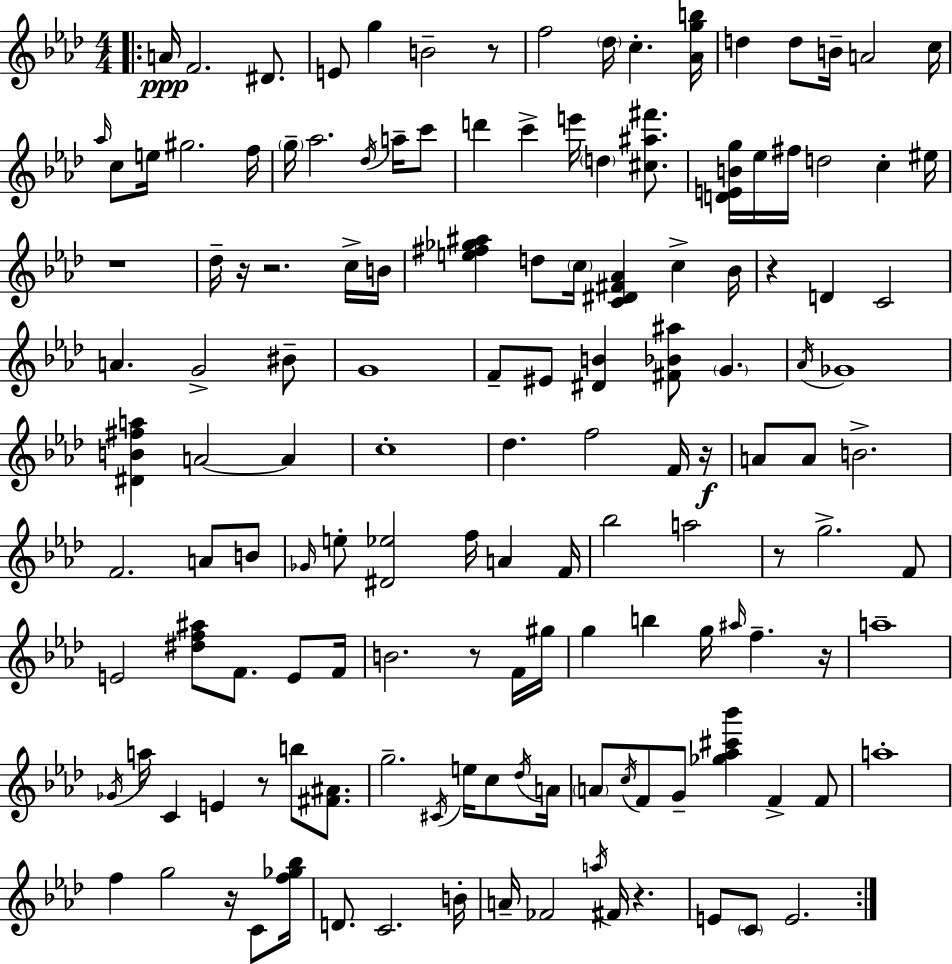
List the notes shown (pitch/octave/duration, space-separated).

A4/s F4/h. D#4/e. E4/e G5/q B4/h R/e F5/h Db5/s C5/q. [Ab4,G5,B5]/s D5/q D5/e B4/s A4/h C5/s {Ab5/s} C5/e E5/s G#5/h. F5/s G5/s Ab5/h. {Db5/s} A5/s C6/e D6/q C6/q E6/s D5/q [C#5,A#5,F#6]/e. [D4,E4,B4,G5]/s Eb5/s F#5/s D5/h C5/q E#5/s R/w Db5/s R/s R/h. C5/s B4/s [E5,F#5,Gb5,A#5]/q D5/e C5/s [C4,D#4,F#4,Ab4]/q C5/q Bb4/s R/q D4/q C4/h A4/q. G4/h B#4/e G4/w F4/e E#4/e [D#4,B4]/q [F#4,Bb4,A#5]/e G4/q. {Ab4/s} Gb4/w [D#4,B4,F#5,A5]/q A4/h A4/q C5/w Db5/q. F5/h F4/s R/s A4/e A4/e B4/h. F4/h. A4/e B4/e {Gb4/s} E5/e [D#4,Eb5]/h F5/s A4/q F4/s Bb5/h A5/h R/e G5/h. F4/e E4/h [D#5,F5,A#5]/e F4/e. E4/e F4/s B4/h. R/e F4/s G#5/s G5/q B5/q G5/s {A#5/s} F5/q. R/s A5/w {Gb4/s} A5/s C4/q E4/q R/e B5/e [F#4,A#4]/e. G5/h. {C#4/s} E5/s C5/e {Db5/s} A4/s A4/e {C5/s} F4/e G4/e [Gb5,Ab5,C#6,Bb6]/q F4/q F4/e A5/w F5/q G5/h R/s C4/e [F5,Gb5,Bb5]/s D4/e. C4/h. B4/s A4/s Fb4/h {A5/s} F#4/s R/q. E4/e C4/e E4/h.